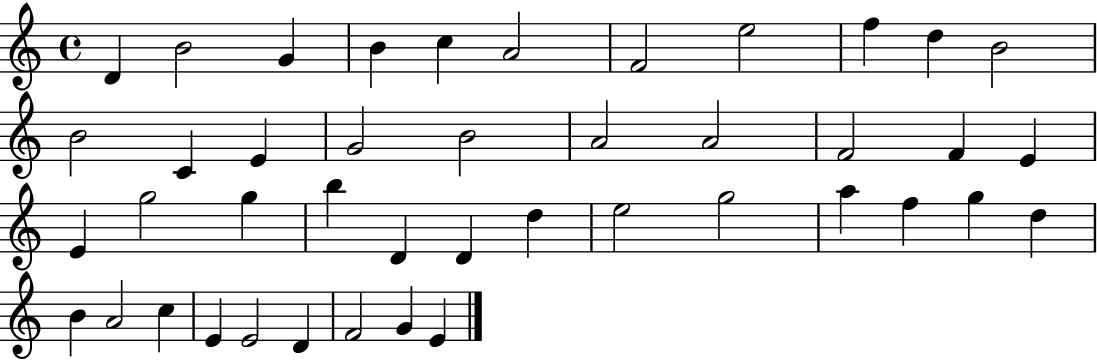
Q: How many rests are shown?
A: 0